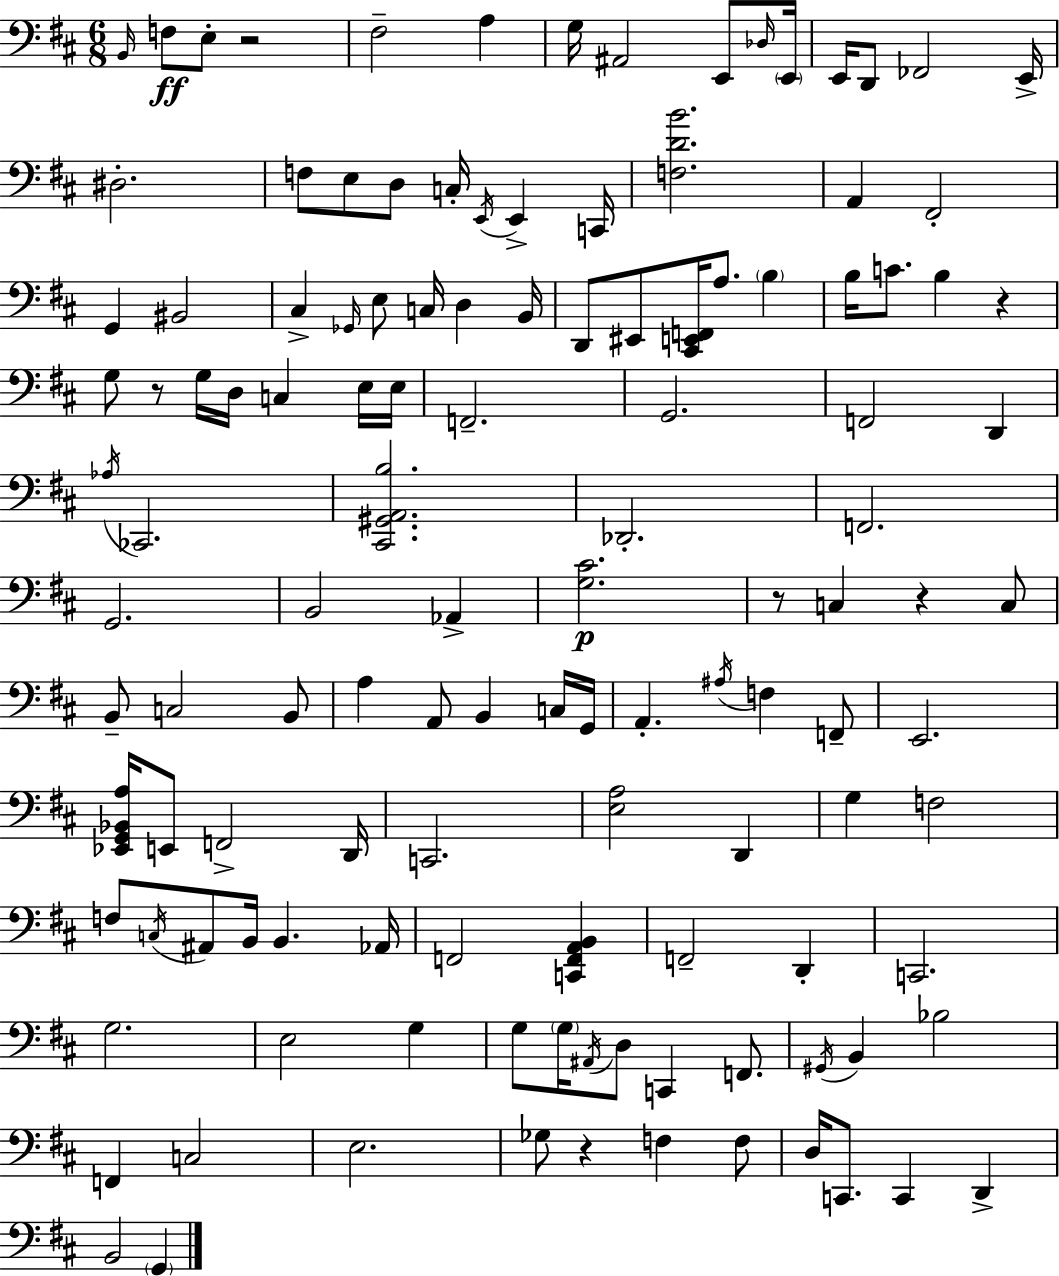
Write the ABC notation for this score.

X:1
T:
M:6/8
L:1/8
K:D clef=bass
{B,,/2} !ff!=F, .E, z4 | !tenuto!F,4 A,2 | G,/2 ^A,,4 E,, {_D,/2} E,,/2 | E,,/2 D,, _F,,4 !accent!E,,/2 |
.^D,6 | =F, E, D, .=C,/2 {/E,,/2} !accent!E,,2 =C,,/2 | [=F,DB]6 | A,,2 .F,,4 |
G,,2 ^B,,4 | !accent!C,2 {_G,,/2} E, =C,/2 D,2 B,,/2 | D,, ^E,, [C,,=E,,=F,,]/2 A,3/2 B,2 | B,/2 =C3/2 B,2 z2 |
G, z G,/2 D,/2 =C,2 E,/2 E,/2 | !tenuto!=F,,6 | G,,6 | =F,,4 D,,2 |
{/_A,/2} _C,,6 | [C,,^G,,A,,B,]6 | ._D,,6 | =F,,6 |
G,,6 | B,,4 !accent!_A,,2 | !p![G,C]6 | z =C,2 z2 =C, |
!tenuto!B,, =C,4 B,, | A,2 A,, B,,2 =C,/2 G,,/2 | .A,,3 {/^A,/2} =F,2 !tenuto!=F,, | E,,6 |
[_E,,G,,_B,,A,]/2 =E,, !accent!=F,,4 D,,/2 | =C,,6 | [E,A,]4 D,,2 | G,2 =F,4 |
=F, {/=C,/2} ^A,, B,,/2 B,,3 _A,,/2 | =F,,4 [=C,,=F,,A,,B,,]2 | !tenuto!=F,,4 .D,,2 | =C,,6 |
G,6 | E,4 G,2 | G, G,/2 {/^A,,/2} D, =C,,2 =F,,3/2 | {/^G,,/2} B,,2 _B,4 |
=F,,2 =C,4 | E,6 | _G, z2 =F,2 =F, | D,/2 =C,,3/2 =C,,2 !accent!D,,2 |
B,,4 G,,2 |]